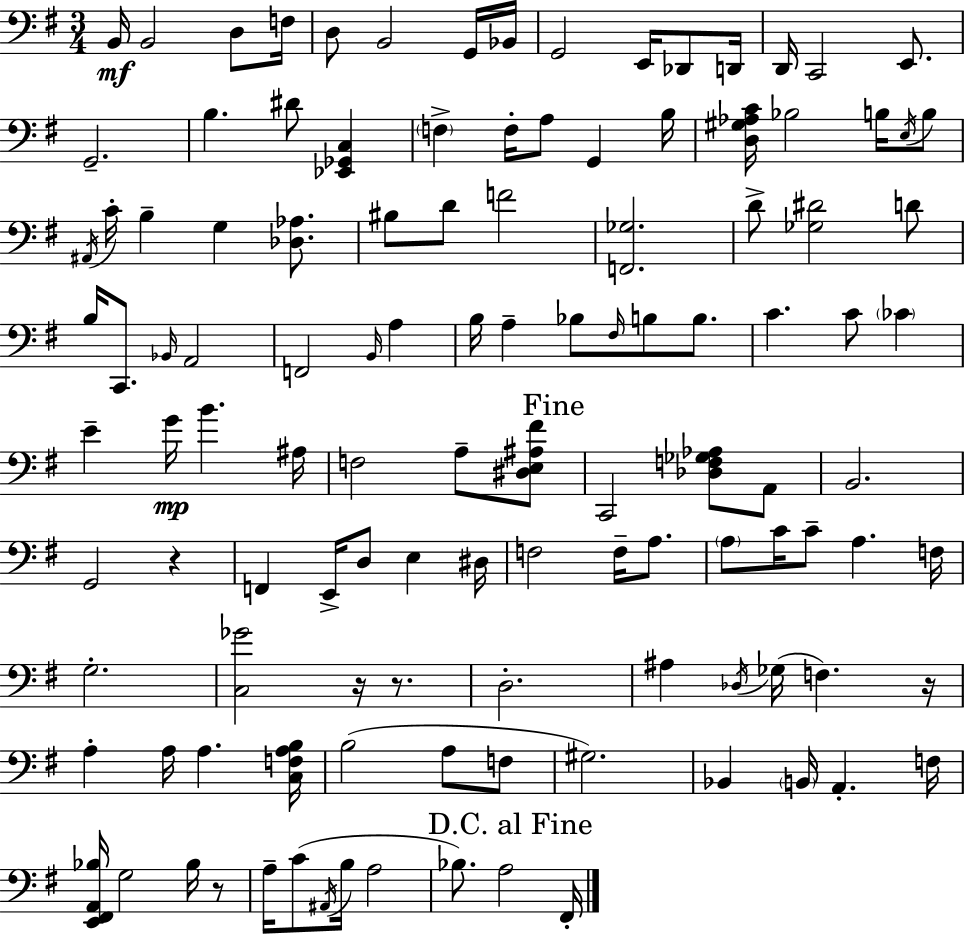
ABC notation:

X:1
T:
M:3/4
L:1/8
K:G clef=bass
!mf!B,,/2 B,,4 D, =F,/2 | D, B,,4 G,,/2 _B,,/2 | G,,4 E,,/2 _D,, =D,,/2 | D,,/2 C,,4 E,,3/2 |
!tenuto!G,,6 | B,3 ^D [_E,,_G,,C,]2 | !accent!=F,2 .=F,/2 A, G,,2 B,/2 | [D,^G,_A,C]/2 _B,4 =B,/2 {/E,/2} =B, |
{/^A,,/2} .C/2 !tenuto!B,2 G,2 [_D,_A,]3/2 | ^B, D =F4 | [=F,,_G,]6 | !accent!D [_G,^D]4 =D |
B,/2 C,,3/2 {_B,,/2} A,,4 | =F,,4 {B,,/2} A,2 | B,/2 !tenuto!A,2 _B, {F,/2} =B, =B,3/2 | C3 C _C2 |
!tenuto!E2 !mp!G/2 B3 ^A,/2 | =F,4 !tenuto!A, [^D,E,^A,^F] "^Fine"| C,,4 [_D,=F,_G,_A,] =A,, | B,,6 |
G,,4 z2 | =F,,2 !accent!E,,/2 D, E,2 ^D,/2 | =F,4 !tenuto!=F,/2 A,3/2 | A, C/2 !tenuto!C A,3 =F,/2 |
.G,6 | [C,_G]4 z/2 z3/2 | .D,6 | ^A,2 {/_D,/2} (_G,/2 =F,3) z/2 |
.A,2 A,/2 A,3 [C,=F,A,B,]/2 | (B,4 A, =F, | ^G,6) | _B,,2 =B,,/2 .A,,3 =F,/2 |
[E,,F,,A,,_B,]/2 G,4 _B,/2 z | !tenuto!A,/2 (C {/^A,,/2} B,/2 =A,4 | _B,3/2) A,4 .F,,/2 "^D.C. al Fine"|]